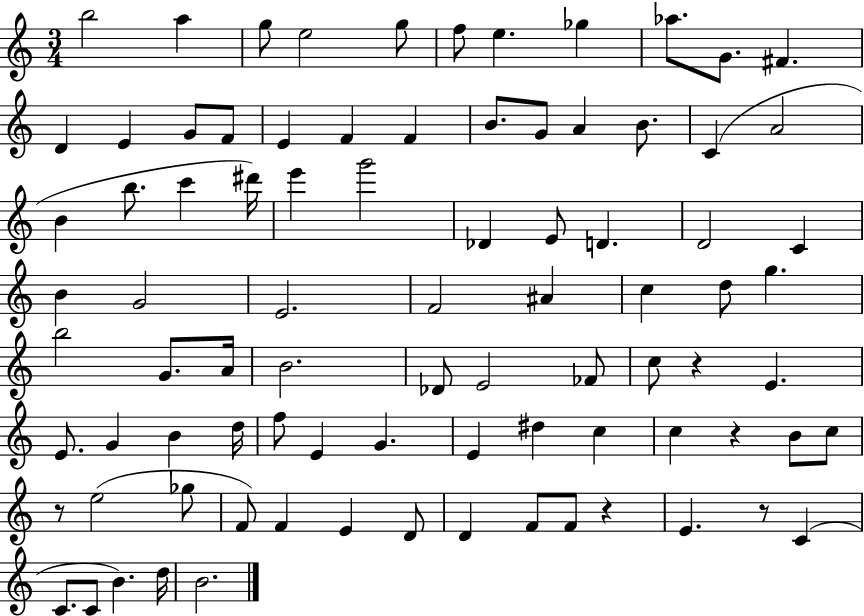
{
  \clef treble
  \numericTimeSignature
  \time 3/4
  \key c \major
  b''2 a''4 | g''8 e''2 g''8 | f''8 e''4. ges''4 | aes''8. g'8. fis'4. | \break d'4 e'4 g'8 f'8 | e'4 f'4 f'4 | b'8. g'8 a'4 b'8. | c'4( a'2 | \break b'4 b''8. c'''4 dis'''16) | e'''4 g'''2 | des'4 e'8 d'4. | d'2 c'4 | \break b'4 g'2 | e'2. | f'2 ais'4 | c''4 d''8 g''4. | \break b''2 g'8. a'16 | b'2. | des'8 e'2 fes'8 | c''8 r4 e'4. | \break e'8. g'4 b'4 d''16 | f''8 e'4 g'4. | e'4 dis''4 c''4 | c''4 r4 b'8 c''8 | \break r8 e''2( ges''8 | f'8) f'4 e'4 d'8 | d'4 f'8 f'8 r4 | e'4. r8 c'4( | \break c'8. c'8 b'4.) d''16 | b'2. | \bar "|."
}